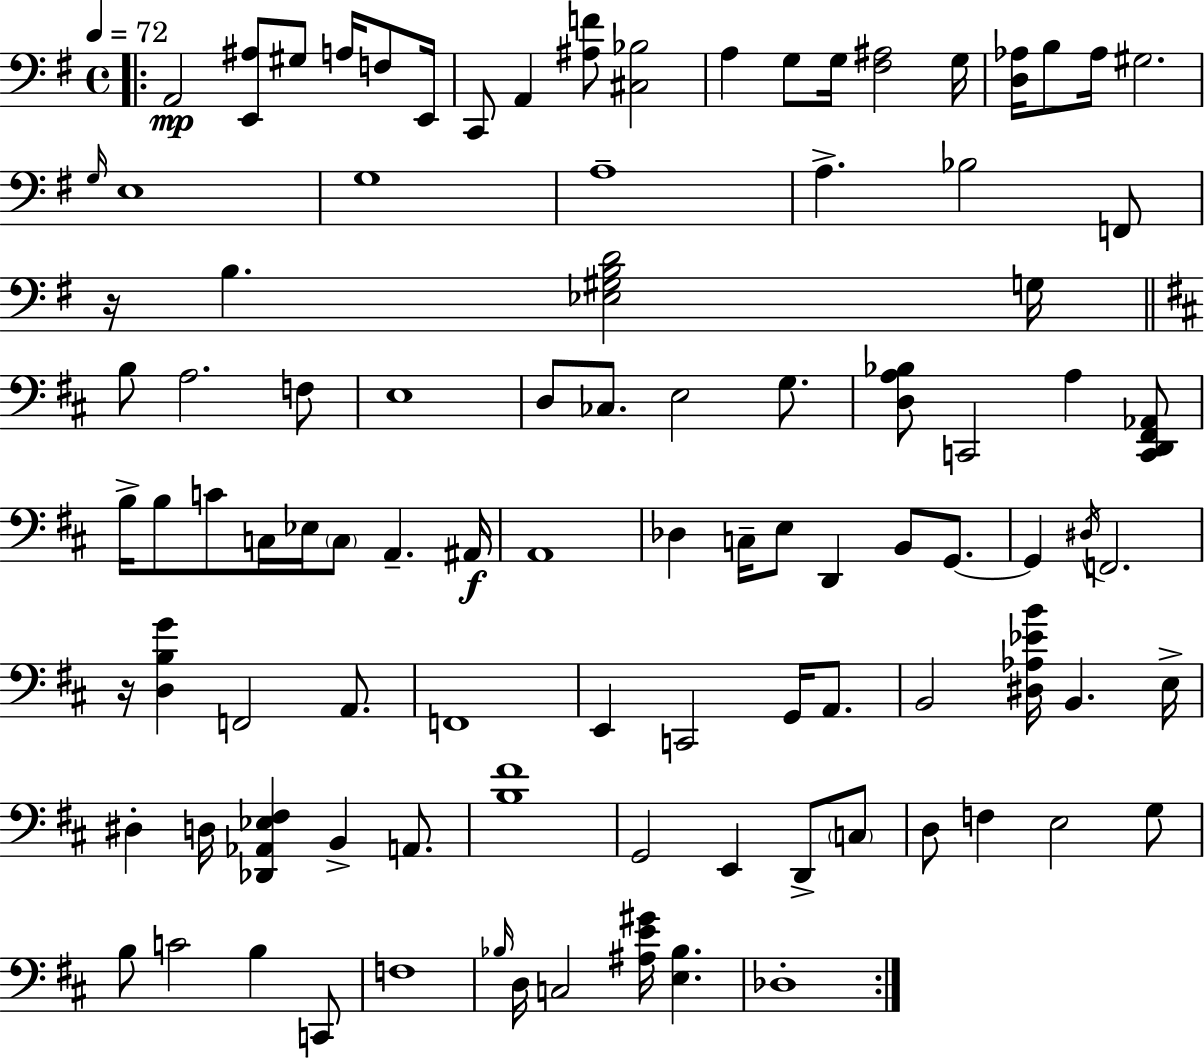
{
  \clef bass
  \time 4/4
  \defaultTimeSignature
  \key g \major
  \tempo 4 = 72
  \repeat volta 2 { \bar ".|:" a,2\mp <e, ais>8 gis8 a16 f8 e,16 | c,8 a,4 <ais f'>8 <cis bes>2 | a4 g8 g16 <fis ais>2 g16 | <d aes>16 b8 aes16 gis2. | \break \grace { g16 } e1 | g1 | a1-- | a4.-> bes2 f,8 | \break r16 b4. <ees gis b d'>2 g16 | \bar "||" \break \key d \major b8 a2. f8 | e1 | d8 ces8. e2 g8. | <d a bes>8 c,2 a4 <c, d, fis, aes,>8 | \break b16-> b8 c'8 c16 ees16 \parenthesize c8 a,4.-- ais,16\f | a,1 | des4 c16-- e8 d,4 b,8 g,8.~ | g,4 \acciaccatura { dis16 } f,2. | \break r16 <d b g'>4 f,2 a,8. | f,1 | e,4 c,2 g,16 a,8. | b,2 <dis aes ees' b'>16 b,4. e16-> | \break dis4-. d16 <des, aes, ees fis>4 b,4-> a,8. | <b fis'>1 | g,2 e,4 d,8-> \parenthesize c8 | d8 f4 e2 g8 | \break b8 c'2 b4 c,8 | f1 | \grace { bes16 } d16 c2 <ais e' gis'>16 <e bes>4. | des1-. | \break }
}